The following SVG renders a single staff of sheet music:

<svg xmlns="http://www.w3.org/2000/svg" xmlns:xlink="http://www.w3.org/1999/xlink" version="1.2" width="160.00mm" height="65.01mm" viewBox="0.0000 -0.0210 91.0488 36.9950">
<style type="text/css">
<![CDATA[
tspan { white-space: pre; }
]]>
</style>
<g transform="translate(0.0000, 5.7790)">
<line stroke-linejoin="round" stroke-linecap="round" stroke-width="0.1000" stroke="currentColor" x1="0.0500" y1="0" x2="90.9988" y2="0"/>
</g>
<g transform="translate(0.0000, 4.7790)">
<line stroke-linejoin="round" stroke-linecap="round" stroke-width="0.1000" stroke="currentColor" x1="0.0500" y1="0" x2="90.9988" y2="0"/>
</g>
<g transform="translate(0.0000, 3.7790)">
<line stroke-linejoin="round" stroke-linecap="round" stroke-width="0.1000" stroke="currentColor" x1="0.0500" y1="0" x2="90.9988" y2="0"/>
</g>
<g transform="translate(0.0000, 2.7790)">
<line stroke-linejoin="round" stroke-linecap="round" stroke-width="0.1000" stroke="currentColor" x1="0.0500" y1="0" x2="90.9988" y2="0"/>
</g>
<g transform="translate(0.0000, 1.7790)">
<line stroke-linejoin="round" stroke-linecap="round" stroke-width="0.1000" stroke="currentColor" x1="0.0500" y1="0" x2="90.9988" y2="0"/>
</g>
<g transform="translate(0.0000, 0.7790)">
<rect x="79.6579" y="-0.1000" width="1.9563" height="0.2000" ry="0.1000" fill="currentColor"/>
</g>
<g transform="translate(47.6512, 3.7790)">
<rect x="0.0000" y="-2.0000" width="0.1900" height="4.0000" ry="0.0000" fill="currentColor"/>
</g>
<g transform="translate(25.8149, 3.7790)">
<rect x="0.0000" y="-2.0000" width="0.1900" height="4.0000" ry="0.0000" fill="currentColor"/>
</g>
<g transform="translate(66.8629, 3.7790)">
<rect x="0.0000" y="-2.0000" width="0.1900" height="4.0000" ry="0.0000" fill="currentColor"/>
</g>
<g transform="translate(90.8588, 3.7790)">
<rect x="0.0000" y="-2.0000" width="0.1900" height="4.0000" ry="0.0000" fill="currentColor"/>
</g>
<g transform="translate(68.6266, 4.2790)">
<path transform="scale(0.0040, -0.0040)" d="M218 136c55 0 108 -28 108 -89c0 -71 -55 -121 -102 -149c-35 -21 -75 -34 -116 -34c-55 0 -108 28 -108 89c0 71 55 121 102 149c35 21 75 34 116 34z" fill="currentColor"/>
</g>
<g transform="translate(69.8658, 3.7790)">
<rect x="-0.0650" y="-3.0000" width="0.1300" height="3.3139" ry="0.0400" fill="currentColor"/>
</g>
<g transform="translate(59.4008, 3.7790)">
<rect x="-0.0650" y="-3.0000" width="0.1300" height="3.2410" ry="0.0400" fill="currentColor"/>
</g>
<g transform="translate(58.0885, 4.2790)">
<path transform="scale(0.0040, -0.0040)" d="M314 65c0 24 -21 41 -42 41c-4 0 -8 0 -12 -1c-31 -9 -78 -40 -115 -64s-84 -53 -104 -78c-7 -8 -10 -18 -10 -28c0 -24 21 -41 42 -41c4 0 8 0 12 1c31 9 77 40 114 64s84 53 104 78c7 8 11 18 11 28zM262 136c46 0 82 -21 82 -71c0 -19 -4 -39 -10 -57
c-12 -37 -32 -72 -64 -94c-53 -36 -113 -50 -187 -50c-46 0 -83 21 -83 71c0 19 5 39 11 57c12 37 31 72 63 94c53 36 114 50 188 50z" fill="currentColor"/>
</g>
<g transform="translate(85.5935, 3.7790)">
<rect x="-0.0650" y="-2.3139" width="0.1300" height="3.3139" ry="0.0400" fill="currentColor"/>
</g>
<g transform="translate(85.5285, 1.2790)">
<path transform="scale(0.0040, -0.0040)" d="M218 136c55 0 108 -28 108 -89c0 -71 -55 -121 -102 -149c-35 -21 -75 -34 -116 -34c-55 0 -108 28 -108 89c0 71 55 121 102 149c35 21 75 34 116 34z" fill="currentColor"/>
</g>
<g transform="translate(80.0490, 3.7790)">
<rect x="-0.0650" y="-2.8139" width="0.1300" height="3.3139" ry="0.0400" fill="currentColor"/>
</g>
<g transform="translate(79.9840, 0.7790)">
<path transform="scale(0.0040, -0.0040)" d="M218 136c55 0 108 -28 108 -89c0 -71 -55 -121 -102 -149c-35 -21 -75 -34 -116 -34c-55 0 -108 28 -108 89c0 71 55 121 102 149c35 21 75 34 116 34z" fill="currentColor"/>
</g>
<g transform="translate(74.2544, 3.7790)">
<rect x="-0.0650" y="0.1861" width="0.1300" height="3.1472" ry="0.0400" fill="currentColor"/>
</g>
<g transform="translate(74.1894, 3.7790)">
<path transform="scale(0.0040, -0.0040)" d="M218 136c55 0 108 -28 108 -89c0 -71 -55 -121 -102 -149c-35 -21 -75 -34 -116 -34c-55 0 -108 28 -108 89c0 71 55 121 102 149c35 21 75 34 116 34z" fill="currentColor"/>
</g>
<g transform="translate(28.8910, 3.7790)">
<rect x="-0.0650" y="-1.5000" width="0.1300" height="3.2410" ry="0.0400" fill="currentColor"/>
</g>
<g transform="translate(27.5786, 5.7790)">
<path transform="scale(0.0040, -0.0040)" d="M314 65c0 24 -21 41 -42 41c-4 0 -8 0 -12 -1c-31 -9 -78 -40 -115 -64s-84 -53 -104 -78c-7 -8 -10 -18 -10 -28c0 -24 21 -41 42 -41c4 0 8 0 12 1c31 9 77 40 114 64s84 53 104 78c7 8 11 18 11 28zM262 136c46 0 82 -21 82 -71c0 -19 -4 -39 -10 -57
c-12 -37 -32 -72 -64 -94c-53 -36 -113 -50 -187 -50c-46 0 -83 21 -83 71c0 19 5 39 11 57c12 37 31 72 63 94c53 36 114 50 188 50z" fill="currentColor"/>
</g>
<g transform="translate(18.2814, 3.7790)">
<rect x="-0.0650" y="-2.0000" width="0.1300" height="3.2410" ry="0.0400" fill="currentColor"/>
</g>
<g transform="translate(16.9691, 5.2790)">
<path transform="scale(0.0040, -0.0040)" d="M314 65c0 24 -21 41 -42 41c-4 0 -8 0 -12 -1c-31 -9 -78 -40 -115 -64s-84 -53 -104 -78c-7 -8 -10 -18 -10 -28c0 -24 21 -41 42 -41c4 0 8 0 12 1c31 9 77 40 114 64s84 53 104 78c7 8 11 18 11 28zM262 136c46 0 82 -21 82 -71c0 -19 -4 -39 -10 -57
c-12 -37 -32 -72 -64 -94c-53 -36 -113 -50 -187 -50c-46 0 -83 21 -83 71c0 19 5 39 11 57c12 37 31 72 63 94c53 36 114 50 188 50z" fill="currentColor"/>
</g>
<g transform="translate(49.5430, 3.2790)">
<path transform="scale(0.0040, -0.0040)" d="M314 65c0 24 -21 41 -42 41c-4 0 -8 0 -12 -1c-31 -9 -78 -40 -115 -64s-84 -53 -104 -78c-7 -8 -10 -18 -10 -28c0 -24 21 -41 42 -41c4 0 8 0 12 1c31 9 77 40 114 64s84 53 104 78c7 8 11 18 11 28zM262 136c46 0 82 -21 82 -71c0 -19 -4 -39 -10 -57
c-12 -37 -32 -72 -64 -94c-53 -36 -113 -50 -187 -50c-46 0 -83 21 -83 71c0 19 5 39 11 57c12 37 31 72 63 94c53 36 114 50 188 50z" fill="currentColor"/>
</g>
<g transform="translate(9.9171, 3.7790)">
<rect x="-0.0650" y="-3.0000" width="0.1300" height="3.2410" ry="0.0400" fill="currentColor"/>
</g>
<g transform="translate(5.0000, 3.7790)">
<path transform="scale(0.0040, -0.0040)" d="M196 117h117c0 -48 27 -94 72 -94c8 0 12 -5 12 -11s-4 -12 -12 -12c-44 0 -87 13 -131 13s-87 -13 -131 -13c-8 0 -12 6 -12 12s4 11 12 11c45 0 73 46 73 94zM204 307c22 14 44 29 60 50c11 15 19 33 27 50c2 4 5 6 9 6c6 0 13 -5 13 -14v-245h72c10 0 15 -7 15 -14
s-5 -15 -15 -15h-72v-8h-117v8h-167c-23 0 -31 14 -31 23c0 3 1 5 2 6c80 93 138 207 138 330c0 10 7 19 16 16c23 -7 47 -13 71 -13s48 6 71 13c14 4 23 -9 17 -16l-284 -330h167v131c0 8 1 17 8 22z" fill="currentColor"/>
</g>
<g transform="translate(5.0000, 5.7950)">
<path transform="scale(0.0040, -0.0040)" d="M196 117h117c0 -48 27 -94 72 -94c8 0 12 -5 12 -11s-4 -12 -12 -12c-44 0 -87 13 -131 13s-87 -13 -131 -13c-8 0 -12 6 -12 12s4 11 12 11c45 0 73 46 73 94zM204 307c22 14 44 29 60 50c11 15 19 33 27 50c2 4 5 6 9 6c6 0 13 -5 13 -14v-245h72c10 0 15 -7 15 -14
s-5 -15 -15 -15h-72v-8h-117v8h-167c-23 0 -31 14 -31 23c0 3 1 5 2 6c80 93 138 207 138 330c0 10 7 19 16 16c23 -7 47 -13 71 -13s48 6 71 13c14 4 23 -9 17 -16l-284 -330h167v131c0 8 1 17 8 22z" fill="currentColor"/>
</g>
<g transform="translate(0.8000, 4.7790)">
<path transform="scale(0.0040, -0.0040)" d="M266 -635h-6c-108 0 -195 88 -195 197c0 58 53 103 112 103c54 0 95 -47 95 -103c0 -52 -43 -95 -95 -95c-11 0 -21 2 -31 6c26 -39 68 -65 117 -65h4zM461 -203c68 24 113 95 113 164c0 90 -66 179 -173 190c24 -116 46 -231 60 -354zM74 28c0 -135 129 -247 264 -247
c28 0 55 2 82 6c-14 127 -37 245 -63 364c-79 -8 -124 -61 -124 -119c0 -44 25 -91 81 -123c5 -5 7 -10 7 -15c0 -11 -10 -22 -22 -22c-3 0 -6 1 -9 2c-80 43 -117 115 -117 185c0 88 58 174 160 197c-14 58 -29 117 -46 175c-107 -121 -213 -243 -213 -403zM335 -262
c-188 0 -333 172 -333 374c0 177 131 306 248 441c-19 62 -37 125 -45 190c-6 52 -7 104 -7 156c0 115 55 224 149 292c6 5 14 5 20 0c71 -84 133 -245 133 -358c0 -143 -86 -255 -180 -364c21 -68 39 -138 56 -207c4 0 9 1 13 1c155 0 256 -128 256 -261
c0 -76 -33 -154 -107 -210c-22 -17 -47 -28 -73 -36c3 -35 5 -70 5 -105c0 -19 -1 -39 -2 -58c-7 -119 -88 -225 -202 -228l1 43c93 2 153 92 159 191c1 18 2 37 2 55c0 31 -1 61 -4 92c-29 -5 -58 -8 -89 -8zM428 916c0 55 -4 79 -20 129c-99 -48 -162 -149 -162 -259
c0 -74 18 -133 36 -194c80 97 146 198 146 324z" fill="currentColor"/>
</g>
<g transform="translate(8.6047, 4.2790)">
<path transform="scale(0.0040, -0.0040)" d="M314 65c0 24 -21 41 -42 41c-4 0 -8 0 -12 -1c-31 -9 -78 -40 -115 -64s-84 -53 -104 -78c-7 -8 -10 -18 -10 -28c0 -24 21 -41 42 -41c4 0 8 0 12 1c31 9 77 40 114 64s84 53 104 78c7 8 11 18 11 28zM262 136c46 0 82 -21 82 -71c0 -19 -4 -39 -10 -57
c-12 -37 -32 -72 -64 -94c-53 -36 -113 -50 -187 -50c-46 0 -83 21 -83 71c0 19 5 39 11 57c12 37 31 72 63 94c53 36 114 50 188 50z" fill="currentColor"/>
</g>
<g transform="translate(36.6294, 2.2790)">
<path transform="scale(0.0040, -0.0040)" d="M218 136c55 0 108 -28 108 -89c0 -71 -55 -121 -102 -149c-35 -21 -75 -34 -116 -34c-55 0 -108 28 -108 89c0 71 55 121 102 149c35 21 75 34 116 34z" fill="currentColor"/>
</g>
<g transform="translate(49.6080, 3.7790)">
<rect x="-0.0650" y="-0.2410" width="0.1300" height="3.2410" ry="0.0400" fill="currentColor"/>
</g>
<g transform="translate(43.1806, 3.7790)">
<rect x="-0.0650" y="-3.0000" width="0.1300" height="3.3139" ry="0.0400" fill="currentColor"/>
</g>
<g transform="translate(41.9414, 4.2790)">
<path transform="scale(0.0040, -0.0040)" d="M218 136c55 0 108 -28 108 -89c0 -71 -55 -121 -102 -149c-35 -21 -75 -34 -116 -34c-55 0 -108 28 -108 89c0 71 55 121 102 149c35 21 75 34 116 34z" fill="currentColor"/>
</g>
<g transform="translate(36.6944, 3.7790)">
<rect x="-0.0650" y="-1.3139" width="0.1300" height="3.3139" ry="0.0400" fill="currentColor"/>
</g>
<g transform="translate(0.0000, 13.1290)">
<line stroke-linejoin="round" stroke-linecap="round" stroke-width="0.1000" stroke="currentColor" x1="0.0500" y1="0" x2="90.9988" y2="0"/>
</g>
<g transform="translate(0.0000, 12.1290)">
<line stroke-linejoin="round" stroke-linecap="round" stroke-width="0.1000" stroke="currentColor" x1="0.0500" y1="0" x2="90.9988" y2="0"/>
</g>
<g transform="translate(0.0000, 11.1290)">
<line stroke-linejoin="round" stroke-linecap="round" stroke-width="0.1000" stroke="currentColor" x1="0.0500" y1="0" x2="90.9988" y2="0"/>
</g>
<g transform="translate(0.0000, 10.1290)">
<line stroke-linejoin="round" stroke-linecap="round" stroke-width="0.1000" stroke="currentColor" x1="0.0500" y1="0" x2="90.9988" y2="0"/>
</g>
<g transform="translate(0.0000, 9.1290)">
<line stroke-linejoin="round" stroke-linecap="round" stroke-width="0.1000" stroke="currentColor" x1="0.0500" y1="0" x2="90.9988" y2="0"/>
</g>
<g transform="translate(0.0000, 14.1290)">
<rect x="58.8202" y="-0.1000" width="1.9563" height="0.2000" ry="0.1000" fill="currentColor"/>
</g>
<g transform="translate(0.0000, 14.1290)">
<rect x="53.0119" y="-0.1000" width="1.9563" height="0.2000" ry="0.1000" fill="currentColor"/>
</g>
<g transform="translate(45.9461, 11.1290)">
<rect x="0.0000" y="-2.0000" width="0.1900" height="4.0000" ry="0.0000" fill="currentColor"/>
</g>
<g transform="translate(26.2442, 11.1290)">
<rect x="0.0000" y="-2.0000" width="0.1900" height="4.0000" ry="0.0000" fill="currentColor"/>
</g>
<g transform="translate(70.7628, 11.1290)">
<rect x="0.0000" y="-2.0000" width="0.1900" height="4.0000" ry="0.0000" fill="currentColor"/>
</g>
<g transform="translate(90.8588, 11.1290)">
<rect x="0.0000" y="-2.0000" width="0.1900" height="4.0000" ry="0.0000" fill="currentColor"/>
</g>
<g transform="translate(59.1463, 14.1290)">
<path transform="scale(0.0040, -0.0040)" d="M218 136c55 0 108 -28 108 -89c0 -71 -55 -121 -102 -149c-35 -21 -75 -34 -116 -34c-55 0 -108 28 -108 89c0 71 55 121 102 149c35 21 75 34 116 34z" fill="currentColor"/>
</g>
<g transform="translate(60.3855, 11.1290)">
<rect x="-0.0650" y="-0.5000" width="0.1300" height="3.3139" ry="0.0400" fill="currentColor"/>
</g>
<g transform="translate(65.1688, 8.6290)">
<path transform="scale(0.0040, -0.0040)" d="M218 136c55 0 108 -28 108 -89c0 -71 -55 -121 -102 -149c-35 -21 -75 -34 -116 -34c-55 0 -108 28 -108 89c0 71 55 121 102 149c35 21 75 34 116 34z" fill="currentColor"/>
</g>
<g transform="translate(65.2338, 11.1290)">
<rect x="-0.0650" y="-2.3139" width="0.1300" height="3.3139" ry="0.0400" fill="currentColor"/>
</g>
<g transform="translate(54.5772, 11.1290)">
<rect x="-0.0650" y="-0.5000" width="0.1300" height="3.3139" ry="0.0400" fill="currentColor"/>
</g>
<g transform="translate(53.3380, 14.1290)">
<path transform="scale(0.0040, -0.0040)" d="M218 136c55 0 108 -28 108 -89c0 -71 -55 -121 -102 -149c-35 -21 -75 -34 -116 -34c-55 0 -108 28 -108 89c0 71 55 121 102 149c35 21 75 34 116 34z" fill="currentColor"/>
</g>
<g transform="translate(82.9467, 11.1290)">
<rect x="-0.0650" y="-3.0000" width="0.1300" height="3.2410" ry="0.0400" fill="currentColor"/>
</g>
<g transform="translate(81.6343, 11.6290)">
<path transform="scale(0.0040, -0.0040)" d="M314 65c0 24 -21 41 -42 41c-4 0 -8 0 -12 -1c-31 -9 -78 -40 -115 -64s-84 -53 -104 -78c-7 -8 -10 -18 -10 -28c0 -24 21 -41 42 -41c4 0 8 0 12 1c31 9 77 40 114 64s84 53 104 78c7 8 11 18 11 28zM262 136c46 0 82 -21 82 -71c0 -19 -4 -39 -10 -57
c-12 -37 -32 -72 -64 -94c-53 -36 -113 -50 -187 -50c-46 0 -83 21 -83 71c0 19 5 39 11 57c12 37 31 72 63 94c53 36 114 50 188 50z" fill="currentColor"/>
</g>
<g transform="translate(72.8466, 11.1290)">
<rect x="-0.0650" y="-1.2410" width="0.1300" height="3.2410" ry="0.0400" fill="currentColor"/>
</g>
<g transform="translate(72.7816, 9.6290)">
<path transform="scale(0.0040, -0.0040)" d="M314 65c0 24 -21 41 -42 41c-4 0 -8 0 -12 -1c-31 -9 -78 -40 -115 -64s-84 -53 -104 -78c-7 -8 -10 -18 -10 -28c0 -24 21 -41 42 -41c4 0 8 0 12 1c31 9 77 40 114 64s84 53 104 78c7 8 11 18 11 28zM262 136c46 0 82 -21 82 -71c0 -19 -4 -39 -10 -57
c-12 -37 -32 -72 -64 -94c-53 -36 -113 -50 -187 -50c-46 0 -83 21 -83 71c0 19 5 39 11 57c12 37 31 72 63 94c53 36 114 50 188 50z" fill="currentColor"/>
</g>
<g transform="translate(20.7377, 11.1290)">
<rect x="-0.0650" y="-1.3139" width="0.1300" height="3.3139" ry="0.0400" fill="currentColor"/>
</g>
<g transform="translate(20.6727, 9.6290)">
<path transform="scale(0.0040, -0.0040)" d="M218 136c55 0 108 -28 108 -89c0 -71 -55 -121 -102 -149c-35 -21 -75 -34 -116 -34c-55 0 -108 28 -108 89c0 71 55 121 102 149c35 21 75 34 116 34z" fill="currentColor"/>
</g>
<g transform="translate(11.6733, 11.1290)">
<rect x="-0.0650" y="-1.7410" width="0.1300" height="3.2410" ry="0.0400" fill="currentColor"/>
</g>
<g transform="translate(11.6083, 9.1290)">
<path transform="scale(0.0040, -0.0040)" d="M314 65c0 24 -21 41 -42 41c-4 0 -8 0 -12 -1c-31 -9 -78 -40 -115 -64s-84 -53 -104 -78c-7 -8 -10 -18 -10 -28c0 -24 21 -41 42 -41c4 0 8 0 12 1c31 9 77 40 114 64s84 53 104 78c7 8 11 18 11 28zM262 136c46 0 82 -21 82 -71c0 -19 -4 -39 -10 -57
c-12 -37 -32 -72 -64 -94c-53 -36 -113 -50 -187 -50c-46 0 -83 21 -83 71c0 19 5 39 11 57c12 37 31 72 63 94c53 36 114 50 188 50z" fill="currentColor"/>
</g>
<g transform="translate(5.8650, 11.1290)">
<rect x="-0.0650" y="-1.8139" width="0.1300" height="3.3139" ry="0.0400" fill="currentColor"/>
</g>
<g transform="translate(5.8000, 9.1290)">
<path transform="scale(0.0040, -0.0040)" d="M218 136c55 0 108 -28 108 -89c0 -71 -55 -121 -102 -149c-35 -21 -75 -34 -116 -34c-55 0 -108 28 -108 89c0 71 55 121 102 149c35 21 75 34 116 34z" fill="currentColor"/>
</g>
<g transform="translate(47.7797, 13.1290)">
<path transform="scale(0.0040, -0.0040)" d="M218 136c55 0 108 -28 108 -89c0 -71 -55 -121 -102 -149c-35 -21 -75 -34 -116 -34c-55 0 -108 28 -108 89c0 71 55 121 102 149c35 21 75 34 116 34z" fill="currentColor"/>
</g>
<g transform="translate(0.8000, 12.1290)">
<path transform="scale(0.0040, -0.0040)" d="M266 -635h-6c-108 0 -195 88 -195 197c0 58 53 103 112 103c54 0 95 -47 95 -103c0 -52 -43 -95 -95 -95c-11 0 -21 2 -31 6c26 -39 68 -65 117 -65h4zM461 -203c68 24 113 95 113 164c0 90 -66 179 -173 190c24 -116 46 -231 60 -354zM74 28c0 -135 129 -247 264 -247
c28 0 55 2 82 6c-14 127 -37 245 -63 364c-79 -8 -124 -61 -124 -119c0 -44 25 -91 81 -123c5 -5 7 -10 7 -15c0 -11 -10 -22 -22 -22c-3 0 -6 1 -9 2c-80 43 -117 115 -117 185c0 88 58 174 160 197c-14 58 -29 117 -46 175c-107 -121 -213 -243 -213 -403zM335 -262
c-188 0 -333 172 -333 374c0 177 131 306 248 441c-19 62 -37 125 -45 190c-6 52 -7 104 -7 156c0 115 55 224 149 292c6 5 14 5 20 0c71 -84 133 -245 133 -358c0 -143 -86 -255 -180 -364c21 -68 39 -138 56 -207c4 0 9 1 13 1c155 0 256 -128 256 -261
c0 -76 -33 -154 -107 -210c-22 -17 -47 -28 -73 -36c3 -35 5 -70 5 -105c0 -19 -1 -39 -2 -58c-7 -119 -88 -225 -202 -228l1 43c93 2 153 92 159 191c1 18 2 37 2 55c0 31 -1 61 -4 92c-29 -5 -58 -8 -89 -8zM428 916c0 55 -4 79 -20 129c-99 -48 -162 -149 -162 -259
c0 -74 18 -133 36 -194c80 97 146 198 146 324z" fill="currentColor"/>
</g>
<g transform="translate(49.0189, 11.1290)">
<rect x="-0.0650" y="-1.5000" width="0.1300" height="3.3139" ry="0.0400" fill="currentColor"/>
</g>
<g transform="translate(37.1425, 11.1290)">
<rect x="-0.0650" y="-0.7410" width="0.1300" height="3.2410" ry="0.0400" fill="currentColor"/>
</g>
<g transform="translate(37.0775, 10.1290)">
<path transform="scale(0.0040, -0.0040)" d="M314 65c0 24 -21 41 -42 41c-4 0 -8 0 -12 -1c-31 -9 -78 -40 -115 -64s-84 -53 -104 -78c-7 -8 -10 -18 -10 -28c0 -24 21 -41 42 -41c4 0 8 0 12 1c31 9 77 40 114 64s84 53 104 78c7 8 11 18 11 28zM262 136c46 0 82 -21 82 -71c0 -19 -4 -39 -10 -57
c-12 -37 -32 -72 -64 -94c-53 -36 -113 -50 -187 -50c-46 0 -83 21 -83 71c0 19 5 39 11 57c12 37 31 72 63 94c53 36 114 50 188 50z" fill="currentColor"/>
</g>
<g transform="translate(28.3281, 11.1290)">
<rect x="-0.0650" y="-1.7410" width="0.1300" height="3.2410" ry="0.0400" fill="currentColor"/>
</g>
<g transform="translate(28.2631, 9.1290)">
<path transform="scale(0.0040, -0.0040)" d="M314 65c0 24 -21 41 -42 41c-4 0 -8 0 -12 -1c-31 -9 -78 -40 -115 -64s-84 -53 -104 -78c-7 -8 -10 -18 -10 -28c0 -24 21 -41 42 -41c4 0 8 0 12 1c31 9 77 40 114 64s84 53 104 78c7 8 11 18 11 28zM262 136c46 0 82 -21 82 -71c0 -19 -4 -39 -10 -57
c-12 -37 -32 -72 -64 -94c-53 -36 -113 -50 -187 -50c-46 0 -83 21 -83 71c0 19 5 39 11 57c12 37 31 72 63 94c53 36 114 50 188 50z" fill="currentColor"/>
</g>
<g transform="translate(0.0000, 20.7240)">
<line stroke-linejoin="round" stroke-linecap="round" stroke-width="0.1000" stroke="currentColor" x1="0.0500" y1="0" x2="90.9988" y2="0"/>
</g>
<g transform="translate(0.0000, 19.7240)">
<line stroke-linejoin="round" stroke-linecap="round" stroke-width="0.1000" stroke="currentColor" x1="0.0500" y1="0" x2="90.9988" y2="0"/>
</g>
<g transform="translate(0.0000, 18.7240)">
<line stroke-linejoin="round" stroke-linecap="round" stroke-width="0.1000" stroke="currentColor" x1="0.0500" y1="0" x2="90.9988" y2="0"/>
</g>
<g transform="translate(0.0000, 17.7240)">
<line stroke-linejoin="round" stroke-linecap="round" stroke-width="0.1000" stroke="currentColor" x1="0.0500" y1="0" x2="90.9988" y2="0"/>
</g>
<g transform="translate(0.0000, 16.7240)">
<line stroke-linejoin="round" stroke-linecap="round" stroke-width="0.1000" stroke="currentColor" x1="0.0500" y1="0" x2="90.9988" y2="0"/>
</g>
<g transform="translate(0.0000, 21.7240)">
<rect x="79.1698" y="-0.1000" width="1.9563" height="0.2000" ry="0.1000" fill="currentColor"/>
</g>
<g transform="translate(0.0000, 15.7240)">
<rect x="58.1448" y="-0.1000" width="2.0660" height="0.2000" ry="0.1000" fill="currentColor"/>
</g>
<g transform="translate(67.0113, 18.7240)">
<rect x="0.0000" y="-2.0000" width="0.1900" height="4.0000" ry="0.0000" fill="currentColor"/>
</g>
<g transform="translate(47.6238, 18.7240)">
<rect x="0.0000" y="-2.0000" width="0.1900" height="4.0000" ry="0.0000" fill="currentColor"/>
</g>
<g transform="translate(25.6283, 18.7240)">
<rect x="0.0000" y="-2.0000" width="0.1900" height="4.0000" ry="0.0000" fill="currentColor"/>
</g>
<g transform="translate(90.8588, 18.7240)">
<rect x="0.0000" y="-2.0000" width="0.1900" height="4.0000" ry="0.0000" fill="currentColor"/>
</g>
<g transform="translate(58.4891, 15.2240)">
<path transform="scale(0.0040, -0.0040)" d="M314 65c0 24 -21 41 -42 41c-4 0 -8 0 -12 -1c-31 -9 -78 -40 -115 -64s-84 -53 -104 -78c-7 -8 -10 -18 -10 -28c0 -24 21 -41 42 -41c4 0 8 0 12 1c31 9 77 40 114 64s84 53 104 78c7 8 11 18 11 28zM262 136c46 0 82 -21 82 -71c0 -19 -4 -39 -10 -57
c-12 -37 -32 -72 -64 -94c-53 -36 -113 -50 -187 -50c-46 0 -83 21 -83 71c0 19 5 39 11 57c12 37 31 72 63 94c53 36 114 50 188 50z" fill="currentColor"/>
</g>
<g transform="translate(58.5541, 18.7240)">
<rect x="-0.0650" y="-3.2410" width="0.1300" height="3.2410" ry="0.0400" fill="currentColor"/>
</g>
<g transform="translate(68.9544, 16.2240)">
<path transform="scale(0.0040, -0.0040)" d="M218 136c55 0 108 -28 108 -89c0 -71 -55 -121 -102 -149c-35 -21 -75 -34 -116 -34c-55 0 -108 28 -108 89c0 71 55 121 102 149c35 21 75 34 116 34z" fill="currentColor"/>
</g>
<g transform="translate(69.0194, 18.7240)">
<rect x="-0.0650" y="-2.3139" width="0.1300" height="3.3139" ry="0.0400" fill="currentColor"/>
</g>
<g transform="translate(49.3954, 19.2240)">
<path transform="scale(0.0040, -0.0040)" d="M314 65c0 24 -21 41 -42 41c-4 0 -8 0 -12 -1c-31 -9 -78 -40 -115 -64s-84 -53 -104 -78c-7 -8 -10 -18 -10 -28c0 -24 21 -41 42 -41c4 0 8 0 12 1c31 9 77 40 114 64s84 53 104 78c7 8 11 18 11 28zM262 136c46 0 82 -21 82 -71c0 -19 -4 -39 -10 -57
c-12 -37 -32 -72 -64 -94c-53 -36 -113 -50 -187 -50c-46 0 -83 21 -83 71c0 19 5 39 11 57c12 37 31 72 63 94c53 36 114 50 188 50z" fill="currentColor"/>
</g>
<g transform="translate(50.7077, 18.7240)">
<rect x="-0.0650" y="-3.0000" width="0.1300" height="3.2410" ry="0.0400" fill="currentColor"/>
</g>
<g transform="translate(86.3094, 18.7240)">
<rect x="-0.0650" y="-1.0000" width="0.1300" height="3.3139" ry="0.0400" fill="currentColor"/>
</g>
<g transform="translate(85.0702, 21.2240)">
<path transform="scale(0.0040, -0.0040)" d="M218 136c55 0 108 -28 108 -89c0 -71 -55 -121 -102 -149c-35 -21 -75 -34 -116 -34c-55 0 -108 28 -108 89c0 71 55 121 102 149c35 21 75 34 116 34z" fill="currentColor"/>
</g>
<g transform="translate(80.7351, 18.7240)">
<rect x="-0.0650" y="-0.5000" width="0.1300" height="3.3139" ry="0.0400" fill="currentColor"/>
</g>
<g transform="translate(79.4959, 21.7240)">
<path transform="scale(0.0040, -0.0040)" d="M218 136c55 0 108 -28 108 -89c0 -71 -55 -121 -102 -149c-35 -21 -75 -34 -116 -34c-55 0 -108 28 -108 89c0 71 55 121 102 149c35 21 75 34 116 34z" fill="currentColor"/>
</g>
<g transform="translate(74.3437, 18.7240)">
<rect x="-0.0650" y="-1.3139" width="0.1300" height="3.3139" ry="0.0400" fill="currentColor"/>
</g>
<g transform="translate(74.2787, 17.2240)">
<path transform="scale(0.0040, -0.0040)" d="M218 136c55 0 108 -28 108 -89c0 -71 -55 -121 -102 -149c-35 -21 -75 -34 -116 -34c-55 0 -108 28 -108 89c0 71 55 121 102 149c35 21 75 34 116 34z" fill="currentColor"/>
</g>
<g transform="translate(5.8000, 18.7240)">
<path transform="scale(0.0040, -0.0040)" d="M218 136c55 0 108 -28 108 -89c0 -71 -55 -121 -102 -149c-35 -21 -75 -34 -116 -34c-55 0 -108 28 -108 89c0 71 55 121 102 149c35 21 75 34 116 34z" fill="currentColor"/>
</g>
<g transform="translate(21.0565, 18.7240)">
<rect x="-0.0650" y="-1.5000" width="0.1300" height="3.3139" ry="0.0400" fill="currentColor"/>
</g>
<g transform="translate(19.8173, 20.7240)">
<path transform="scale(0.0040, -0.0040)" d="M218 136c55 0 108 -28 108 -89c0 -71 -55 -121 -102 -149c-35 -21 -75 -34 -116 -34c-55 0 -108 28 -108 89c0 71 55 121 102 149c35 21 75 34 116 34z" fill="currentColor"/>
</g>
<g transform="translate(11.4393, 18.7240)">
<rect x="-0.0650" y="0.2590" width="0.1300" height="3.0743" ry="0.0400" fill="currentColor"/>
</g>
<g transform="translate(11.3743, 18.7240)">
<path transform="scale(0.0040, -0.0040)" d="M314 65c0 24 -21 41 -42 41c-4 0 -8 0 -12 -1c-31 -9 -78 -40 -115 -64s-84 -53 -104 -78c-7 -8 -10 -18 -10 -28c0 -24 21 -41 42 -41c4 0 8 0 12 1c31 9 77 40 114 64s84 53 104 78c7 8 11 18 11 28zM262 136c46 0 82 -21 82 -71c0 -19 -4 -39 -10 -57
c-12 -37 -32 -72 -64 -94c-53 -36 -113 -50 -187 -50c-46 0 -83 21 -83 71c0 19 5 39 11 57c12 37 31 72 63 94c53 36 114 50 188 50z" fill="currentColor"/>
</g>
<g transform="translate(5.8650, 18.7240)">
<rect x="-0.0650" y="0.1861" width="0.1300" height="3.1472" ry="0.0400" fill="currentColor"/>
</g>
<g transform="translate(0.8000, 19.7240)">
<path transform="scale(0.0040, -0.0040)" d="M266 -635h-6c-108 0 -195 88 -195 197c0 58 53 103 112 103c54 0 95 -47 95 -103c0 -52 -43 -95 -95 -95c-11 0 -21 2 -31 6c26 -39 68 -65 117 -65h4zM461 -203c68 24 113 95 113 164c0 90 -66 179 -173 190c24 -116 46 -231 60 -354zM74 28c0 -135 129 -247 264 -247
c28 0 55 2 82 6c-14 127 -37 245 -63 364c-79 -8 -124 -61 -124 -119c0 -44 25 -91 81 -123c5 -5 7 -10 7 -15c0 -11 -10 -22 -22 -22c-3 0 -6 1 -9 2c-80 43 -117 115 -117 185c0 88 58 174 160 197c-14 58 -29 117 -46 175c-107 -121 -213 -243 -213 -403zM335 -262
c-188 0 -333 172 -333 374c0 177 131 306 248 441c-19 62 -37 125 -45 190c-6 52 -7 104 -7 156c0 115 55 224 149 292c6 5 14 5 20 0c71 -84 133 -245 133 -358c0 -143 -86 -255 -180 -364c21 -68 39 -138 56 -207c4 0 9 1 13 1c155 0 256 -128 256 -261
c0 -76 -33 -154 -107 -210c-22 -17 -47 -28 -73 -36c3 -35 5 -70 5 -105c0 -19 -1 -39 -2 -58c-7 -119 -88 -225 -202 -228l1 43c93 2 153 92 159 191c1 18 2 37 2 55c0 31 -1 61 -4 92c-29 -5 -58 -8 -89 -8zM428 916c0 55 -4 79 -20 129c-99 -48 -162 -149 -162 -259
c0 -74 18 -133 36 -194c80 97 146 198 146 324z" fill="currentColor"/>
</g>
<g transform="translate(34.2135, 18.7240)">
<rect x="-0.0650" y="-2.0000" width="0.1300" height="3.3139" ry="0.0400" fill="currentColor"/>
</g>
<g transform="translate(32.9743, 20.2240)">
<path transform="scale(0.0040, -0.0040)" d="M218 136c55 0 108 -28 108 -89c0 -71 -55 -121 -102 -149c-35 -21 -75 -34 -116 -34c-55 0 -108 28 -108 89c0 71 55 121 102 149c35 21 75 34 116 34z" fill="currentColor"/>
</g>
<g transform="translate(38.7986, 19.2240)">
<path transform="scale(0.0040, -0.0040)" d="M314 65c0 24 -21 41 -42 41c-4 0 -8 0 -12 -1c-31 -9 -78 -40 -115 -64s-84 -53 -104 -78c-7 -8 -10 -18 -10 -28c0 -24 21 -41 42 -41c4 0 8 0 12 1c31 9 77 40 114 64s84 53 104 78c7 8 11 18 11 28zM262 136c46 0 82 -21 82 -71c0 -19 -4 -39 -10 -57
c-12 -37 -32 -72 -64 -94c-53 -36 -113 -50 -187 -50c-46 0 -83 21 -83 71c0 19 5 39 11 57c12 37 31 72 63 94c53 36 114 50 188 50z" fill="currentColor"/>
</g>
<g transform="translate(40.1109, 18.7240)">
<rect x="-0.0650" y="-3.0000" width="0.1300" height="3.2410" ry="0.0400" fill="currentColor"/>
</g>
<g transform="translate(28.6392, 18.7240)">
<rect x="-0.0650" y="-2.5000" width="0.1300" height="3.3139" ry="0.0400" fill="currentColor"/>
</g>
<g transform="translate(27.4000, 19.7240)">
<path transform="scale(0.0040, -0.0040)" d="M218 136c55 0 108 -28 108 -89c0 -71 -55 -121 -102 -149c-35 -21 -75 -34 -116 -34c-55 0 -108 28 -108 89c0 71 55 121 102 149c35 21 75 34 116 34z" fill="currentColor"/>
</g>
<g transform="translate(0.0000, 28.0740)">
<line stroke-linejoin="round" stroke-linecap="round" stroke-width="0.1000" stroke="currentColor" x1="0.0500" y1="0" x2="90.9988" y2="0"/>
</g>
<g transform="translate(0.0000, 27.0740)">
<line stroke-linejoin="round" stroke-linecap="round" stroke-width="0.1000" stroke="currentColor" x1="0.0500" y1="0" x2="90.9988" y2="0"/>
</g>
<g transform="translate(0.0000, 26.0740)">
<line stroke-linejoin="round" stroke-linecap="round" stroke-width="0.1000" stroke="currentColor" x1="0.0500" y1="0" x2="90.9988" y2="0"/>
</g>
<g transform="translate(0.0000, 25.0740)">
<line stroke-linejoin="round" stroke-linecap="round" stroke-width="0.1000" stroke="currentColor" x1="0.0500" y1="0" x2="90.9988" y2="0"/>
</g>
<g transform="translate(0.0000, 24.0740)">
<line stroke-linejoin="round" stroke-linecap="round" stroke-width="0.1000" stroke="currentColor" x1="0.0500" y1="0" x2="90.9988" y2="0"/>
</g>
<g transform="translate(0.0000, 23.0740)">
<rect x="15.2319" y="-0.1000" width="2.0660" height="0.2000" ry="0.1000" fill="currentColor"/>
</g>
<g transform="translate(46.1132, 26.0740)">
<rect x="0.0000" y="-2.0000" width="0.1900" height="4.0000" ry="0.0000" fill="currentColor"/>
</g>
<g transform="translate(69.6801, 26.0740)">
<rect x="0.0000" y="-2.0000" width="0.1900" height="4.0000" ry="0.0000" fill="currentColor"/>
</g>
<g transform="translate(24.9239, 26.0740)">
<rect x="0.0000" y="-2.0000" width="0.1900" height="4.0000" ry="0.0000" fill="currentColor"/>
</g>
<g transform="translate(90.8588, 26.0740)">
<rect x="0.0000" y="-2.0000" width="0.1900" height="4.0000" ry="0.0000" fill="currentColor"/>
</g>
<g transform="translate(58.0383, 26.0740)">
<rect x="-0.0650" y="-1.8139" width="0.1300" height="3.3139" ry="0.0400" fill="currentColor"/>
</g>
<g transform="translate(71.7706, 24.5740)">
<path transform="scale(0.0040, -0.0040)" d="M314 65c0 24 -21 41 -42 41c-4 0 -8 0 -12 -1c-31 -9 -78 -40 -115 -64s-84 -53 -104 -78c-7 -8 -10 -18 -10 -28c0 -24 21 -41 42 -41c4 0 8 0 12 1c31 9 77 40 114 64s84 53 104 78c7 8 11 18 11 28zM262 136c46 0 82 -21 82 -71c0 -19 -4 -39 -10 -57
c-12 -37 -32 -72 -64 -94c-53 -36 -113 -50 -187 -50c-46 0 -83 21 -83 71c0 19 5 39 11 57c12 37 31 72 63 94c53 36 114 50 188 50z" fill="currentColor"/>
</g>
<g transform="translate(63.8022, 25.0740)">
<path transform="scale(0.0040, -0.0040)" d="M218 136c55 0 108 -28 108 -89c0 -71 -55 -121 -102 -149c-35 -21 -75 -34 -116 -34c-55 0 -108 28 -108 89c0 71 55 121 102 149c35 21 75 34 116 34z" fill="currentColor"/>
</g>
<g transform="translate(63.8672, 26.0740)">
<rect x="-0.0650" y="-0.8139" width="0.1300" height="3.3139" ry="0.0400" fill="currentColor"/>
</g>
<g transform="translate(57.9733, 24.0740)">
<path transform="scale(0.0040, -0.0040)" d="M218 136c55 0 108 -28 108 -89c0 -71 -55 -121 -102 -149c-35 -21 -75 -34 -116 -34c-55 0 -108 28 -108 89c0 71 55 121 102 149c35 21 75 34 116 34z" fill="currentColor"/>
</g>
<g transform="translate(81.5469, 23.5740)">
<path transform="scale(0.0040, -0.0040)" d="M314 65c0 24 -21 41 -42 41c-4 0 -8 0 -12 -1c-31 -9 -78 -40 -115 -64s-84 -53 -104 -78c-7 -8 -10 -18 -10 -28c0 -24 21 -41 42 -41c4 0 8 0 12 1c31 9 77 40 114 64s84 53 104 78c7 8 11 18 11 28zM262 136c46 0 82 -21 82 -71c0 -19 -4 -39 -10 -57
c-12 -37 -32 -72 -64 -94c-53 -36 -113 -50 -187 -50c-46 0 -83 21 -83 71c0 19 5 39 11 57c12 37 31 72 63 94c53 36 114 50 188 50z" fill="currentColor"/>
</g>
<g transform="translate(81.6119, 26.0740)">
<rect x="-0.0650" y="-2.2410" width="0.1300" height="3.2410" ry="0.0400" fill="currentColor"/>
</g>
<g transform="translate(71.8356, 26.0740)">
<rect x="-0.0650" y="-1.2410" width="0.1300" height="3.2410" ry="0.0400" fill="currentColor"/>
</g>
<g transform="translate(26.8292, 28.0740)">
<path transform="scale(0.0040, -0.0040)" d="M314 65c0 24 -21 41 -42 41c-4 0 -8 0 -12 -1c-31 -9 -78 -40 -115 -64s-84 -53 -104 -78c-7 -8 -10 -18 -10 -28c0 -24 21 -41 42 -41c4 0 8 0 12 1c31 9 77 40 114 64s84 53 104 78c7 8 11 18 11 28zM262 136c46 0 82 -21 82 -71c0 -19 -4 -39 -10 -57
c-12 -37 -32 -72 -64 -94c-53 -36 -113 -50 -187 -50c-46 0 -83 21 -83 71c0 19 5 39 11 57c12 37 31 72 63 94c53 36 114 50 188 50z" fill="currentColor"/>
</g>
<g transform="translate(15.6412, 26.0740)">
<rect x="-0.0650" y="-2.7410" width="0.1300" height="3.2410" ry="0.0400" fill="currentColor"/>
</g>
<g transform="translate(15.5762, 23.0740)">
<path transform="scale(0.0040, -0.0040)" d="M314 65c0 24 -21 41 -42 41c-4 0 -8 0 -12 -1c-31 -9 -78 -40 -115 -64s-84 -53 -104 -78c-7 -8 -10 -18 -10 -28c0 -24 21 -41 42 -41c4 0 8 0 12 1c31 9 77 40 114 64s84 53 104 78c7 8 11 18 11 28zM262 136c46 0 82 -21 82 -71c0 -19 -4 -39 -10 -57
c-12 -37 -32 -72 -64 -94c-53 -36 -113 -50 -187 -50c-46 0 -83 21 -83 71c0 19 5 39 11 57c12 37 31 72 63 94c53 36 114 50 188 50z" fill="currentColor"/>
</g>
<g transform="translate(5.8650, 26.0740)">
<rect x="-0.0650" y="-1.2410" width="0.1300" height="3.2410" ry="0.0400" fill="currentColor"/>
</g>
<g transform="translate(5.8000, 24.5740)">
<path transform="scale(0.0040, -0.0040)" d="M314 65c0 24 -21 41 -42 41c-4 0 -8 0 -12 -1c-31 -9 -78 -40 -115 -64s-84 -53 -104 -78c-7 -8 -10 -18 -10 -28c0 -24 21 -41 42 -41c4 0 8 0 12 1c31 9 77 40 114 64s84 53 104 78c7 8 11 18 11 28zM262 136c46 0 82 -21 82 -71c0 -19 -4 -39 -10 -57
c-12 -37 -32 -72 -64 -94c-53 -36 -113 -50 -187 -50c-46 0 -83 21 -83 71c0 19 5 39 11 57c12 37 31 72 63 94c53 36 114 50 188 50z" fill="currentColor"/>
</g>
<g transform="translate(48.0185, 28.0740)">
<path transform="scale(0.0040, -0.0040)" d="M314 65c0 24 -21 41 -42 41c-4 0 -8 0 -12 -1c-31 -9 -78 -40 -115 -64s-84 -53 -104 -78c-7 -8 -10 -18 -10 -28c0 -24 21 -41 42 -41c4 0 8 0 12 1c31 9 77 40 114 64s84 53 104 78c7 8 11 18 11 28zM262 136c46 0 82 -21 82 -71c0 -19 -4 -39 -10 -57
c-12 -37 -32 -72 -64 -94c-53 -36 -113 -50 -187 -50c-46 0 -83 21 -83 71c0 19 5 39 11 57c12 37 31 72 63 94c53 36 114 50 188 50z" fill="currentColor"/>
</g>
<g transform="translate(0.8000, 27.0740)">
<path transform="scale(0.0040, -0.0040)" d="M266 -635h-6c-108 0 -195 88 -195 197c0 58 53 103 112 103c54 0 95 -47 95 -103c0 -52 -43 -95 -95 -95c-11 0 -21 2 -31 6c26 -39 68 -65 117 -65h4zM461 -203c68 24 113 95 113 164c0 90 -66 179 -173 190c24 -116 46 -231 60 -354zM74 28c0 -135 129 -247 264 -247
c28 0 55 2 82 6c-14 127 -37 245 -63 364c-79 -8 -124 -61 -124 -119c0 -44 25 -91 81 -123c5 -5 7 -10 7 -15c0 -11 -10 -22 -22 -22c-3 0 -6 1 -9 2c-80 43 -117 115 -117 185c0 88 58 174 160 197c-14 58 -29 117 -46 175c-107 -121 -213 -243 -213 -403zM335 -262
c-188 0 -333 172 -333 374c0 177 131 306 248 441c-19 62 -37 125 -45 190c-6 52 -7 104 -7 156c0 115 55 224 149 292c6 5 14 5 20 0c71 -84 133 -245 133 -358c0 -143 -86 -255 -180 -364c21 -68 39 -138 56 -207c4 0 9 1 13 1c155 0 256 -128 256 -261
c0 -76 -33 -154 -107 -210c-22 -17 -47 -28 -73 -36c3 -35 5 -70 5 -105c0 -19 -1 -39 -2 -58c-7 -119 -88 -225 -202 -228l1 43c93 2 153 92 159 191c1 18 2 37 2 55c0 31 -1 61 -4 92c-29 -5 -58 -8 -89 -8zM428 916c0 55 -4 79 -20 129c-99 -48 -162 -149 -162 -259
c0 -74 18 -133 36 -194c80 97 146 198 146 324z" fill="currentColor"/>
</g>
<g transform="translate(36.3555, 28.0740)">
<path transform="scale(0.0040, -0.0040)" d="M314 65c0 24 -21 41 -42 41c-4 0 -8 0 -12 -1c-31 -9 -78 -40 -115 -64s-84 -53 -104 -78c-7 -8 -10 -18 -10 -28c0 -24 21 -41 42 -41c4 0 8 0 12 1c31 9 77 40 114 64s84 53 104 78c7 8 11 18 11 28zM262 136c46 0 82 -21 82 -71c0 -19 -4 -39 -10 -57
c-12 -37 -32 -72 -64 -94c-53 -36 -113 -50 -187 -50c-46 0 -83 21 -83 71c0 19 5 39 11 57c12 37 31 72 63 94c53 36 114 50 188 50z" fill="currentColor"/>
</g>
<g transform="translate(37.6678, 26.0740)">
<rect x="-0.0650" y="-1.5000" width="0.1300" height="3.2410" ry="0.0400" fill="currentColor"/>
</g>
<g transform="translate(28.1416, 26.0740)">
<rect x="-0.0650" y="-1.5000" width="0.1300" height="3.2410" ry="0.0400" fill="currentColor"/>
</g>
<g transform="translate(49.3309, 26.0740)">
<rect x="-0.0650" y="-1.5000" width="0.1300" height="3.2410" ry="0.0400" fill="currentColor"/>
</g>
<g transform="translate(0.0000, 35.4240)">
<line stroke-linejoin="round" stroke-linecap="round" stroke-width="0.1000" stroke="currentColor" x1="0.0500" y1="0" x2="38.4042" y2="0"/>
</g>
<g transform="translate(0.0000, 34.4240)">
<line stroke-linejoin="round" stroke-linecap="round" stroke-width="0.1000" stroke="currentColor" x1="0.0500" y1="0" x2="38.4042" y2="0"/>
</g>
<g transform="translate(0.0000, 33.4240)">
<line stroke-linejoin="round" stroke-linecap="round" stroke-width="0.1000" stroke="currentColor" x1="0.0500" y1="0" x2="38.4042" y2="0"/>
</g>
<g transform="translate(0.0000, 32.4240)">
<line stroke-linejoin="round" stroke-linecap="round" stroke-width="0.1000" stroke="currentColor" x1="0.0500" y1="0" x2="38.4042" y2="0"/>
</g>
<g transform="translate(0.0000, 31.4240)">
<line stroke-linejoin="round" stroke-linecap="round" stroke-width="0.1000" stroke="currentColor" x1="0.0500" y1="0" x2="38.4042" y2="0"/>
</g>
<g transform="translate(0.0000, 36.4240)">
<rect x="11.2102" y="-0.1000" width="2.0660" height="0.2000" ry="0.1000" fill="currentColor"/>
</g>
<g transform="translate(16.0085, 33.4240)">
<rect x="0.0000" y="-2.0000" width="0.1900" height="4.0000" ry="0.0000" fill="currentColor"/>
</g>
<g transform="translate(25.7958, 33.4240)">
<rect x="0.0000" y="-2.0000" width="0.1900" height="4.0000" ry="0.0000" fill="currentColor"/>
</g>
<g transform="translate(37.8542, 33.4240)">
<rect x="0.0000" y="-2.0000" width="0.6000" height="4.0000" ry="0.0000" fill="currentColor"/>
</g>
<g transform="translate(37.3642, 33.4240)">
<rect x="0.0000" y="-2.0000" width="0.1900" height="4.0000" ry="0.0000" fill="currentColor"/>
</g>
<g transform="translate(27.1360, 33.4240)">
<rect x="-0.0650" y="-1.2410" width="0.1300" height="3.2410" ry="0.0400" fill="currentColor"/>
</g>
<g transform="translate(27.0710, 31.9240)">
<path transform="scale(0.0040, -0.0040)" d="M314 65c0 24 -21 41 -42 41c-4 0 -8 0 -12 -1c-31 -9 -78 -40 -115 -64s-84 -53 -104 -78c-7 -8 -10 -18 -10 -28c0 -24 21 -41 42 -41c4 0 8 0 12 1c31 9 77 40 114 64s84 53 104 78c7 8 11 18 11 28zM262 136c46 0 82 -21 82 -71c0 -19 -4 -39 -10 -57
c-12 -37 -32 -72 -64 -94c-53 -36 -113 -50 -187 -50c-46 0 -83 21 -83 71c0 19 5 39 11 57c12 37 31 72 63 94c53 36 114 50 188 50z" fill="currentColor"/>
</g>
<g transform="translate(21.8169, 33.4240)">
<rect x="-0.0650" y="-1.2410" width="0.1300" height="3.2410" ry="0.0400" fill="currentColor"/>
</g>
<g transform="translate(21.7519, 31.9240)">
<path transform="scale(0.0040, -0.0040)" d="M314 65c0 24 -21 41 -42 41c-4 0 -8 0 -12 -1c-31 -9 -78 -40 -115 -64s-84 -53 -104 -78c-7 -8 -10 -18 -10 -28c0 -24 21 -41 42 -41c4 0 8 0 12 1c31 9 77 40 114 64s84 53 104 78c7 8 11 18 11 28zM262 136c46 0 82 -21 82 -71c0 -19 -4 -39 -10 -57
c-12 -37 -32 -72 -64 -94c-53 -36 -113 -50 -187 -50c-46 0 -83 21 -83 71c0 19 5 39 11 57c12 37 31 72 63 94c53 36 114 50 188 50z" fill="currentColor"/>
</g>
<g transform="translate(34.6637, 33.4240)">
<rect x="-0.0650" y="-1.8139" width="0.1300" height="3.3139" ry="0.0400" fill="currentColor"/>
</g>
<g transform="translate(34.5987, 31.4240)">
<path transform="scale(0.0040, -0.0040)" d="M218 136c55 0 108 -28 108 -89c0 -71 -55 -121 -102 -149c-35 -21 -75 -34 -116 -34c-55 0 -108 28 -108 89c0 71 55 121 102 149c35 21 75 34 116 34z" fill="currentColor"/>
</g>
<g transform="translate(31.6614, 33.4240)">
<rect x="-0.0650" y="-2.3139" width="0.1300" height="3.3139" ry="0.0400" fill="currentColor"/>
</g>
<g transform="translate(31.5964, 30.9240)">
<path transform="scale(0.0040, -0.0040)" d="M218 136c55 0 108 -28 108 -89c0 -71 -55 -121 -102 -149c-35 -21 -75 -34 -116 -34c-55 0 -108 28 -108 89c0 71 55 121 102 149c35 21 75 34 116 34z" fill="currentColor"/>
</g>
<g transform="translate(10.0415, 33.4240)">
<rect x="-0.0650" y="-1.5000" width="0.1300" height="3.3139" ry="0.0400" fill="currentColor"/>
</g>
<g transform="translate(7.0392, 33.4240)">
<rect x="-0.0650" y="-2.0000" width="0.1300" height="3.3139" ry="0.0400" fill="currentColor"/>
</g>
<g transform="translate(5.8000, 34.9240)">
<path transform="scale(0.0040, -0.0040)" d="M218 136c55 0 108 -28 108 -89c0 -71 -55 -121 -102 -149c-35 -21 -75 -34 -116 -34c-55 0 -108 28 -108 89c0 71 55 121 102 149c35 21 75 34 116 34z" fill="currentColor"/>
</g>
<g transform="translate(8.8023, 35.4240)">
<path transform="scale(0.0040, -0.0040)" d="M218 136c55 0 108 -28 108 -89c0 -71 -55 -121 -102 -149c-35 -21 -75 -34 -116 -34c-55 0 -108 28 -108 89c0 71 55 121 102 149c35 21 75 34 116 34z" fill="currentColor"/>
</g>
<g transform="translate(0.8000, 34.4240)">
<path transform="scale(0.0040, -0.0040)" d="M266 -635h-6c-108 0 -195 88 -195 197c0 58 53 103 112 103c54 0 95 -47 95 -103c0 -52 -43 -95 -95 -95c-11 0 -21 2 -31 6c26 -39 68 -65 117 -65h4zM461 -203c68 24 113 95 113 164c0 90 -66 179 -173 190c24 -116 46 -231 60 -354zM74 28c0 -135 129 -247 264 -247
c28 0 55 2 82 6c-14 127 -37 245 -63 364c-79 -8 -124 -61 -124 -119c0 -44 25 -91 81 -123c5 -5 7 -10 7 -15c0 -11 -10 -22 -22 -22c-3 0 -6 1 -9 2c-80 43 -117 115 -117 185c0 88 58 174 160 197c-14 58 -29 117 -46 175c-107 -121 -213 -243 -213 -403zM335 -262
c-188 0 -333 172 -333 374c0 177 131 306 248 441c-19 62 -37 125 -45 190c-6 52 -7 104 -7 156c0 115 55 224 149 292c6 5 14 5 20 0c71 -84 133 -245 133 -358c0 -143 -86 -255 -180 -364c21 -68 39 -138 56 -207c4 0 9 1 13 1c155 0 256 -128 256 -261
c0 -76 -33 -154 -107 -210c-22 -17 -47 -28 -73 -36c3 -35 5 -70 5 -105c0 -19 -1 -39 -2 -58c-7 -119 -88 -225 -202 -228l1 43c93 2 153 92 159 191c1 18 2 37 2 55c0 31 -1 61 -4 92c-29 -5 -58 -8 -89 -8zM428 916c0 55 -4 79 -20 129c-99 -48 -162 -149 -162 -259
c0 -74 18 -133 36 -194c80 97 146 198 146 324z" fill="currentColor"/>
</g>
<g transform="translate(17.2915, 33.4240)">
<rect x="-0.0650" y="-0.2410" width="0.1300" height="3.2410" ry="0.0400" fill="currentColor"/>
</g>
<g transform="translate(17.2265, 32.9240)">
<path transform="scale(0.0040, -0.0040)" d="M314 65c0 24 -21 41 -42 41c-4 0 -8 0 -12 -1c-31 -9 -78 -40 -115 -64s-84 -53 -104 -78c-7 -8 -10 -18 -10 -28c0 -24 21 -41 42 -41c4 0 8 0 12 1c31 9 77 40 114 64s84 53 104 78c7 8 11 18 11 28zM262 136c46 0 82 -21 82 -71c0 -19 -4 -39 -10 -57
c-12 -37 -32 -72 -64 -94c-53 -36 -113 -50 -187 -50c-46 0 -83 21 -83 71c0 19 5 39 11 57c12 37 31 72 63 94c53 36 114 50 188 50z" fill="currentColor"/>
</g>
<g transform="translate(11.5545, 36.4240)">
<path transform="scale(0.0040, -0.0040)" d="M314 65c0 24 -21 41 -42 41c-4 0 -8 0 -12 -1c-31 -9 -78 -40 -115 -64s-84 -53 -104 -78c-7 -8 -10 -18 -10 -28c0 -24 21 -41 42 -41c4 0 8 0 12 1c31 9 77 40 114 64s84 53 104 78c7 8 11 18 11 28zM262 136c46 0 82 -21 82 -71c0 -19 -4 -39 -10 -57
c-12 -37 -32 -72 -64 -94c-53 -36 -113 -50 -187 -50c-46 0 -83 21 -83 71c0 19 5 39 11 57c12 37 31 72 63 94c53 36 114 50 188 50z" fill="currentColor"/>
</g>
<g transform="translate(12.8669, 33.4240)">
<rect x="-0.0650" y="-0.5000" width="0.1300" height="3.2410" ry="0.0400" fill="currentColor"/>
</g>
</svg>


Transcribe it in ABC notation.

X:1
T:
M:4/4
L:1/8
K:C
A4 F4 | E4 e2 A2 | c4 A4 | A2 B2 a2 g2 |
f2 f4 e2 | f4 d4 | E2 C2 C2 g2 | e4 A4 |
B2 B4 E2 | G2 F2 A4 | A4 b4 | g2 e2 C2 D2 |
e4 a4 | E4 E4 | E4 f2 d2 | e4 g4 |
F2 E2 C4 | c4 e4 | e4 g2 f2 |]